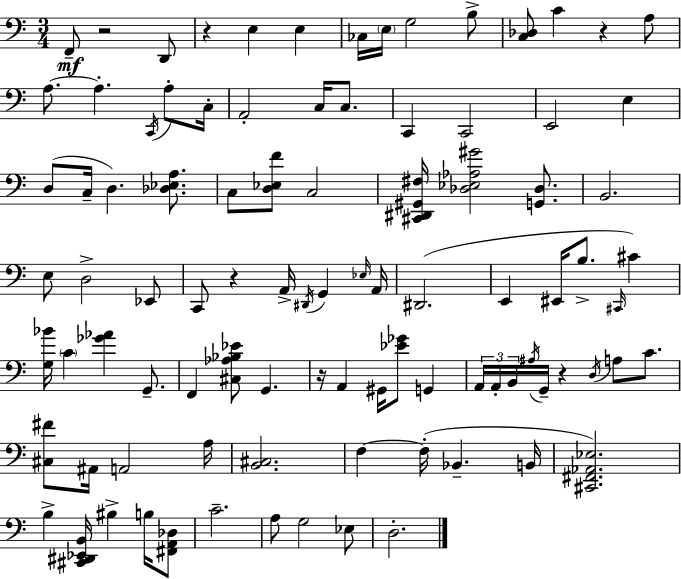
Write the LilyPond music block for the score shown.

{
  \clef bass
  \numericTimeSignature
  \time 3/4
  \key a \minor
  f,8--\mf r2 d,8 | r4 e4 e4 | ces16 \parenthesize e16 g2 b8-> | <c des>8 c'4 r4 a8 | \break a8.~ a4.-. \acciaccatura { c,16 } a8-. c16-. | a,2-. c16 c8. | c,4 c,2 | e,2 e4 | \break d8( c16-- d4.) <des ees a>8. | c8 <d ees f'>8 c2 | <cis, dis, gis, fis>16 <des ees aes gis'>2 <g, des>8. | b,2. | \break e8 d2-> ees,8 | c,8 r4 a,16-> \acciaccatura { dis,16 } g,4 \grace { ees16 } a,16 | dis,2.( | e,4 eis,16 b8.-> \grace { cis,16 } cis'4) | \break <g bes'>16 \parenthesize c'4 <ges' aes'>4 g,8.-- | f,4 <cis aes bes ees'>8 g,4. | r16 a,4 gis,16 <ees' ges'>8 g,4 | \tuplet 3/2 { a,16 a,16-. b,16 } \acciaccatura { ais16 } g,16-- r4 \acciaccatura { d16 } a8 c'8. | \break <cis fis'>8 ais,16 a,2 a16 | <b, cis>2. | f4~ f16-.( bes,4.-- b,16 | <cis, fis, aes, ees>2.) | \break b4-> <cis, dis, ees, b,>16 bis4-> b16 <fis, a, des>8 | c'2.-- | a8 g2 ees8 | d2.-. | \break \bar "|."
}